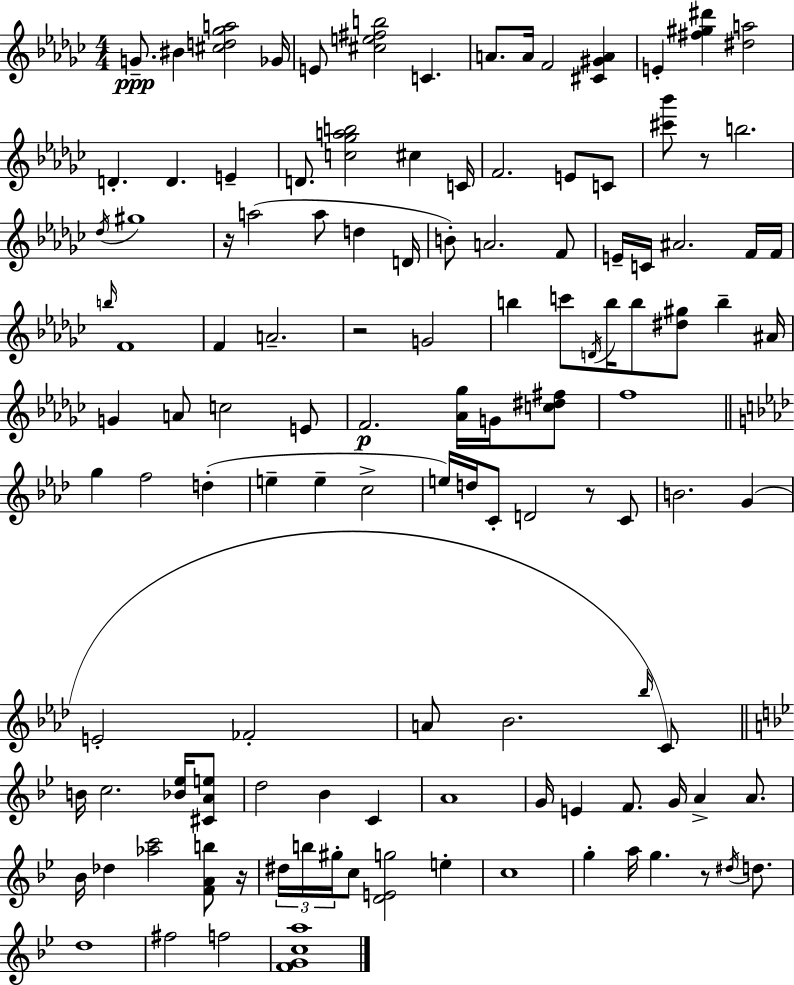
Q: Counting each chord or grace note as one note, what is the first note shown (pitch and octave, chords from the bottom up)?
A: G4